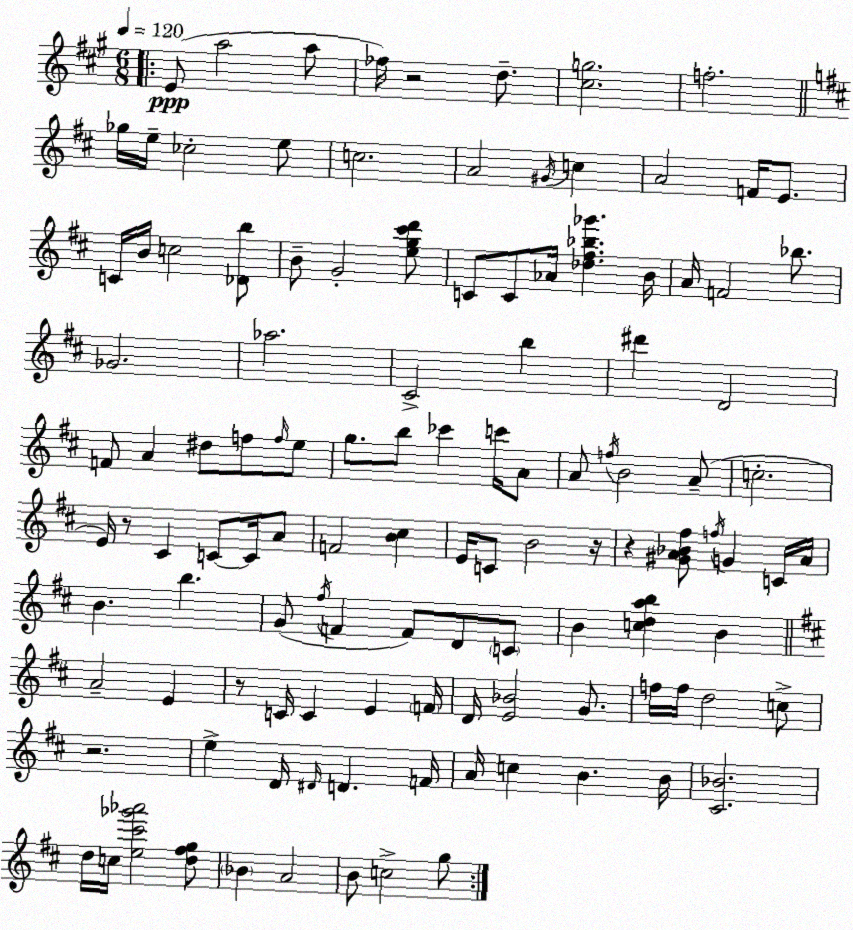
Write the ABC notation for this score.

X:1
T:
M:6/8
L:1/8
Q:1/4=120
K:A
|: (!ppp!E a4 a | _f/2) z4 !tenuto!d3/2 | [c=g]6 | .=f6 ||
K:D
_g/2 !tenuto!e/2 ._c4 e | =c6 | A4 {/^G/2} =c2 | A4 =F/2 E3/2 |
=C/2 B/2 =c4 [_Db] | !tenuto!B .G4 [egc'd'] | =C =C _A/2 [_df_b_g']3 =B/2 | A/2 =F4 _b3/2 |
_G6 | _a6 | !accent!C4 b2 | ^d'2 =D4 |
=F A2 ^d =f {=f/2} e | g3/2 b _c'2 =c'/2 A | A {/=f/2} B4 (!tenuto!A | .=c6 |
E/2) z C2 =C- =C/2 A | =F4 [Bc]2 | E/2 =C B4 z/2 | z2 [^GA_Bf] {/=f/2} =G2 =C/2 A/2 |
B3 b3 | (G {/f/2} =F2 =F) D =C | B2 [=cdab]2 B2 ||
K:D
!tenuto!A4 E2 | z =C/2 =C2 E2 =F/2 | D/2 [E_B]4 G3/2 | =f/2 =f/2 d4 !accent!=c |
z6 | !accent!e2 D/2 {^D/2} =D3 =F/2 | A/2 =c2 B3 B/2 | [C_B]6 |
d/2 =c/2 [e^c'_g'_a']4 [df=g] | _B2 A4 | B !accent!=c4 g :|